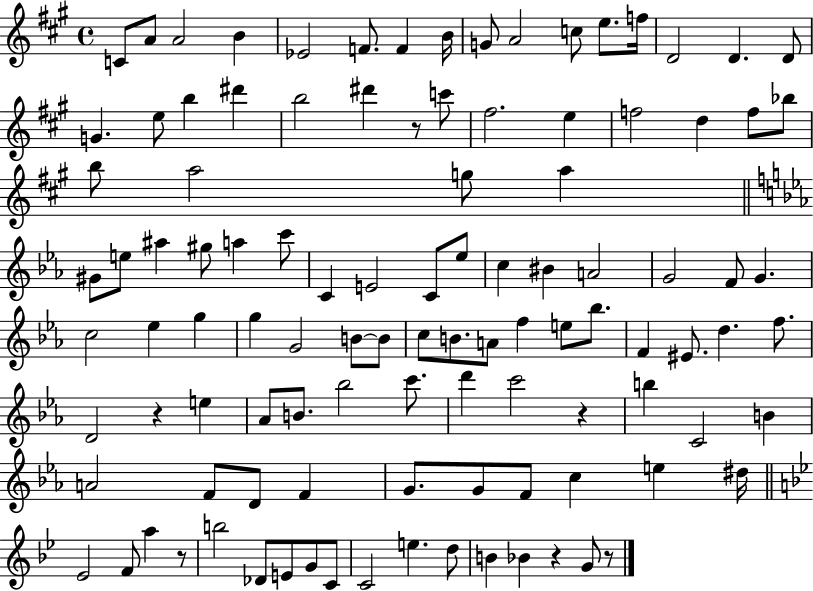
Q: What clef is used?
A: treble